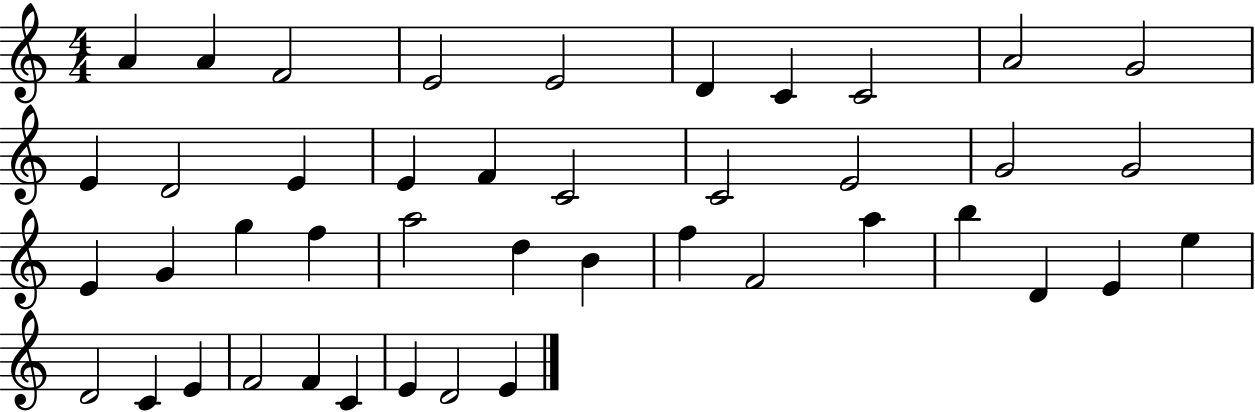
{
  \clef treble
  \numericTimeSignature
  \time 4/4
  \key c \major
  a'4 a'4 f'2 | e'2 e'2 | d'4 c'4 c'2 | a'2 g'2 | \break e'4 d'2 e'4 | e'4 f'4 c'2 | c'2 e'2 | g'2 g'2 | \break e'4 g'4 g''4 f''4 | a''2 d''4 b'4 | f''4 f'2 a''4 | b''4 d'4 e'4 e''4 | \break d'2 c'4 e'4 | f'2 f'4 c'4 | e'4 d'2 e'4 | \bar "|."
}